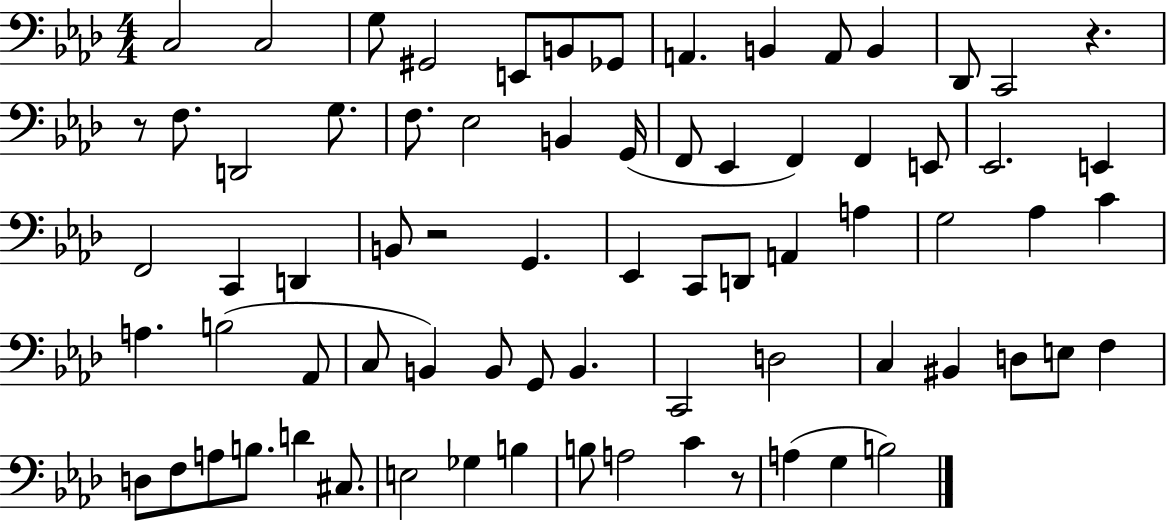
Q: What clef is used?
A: bass